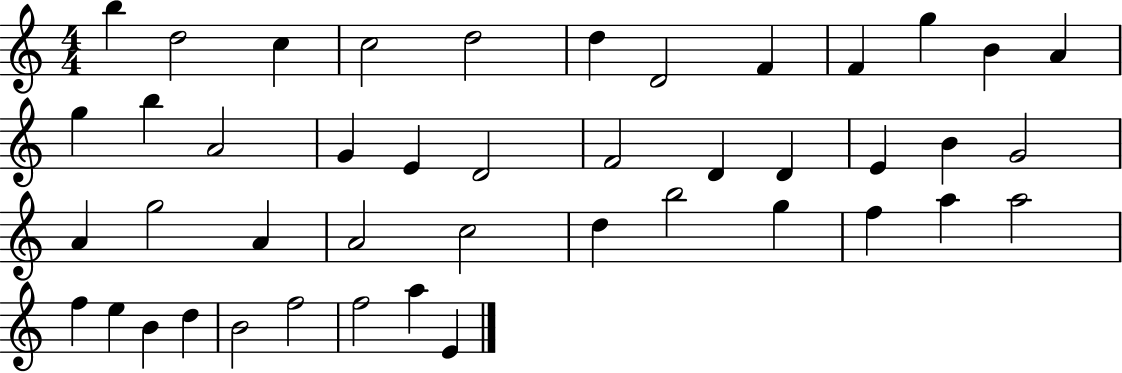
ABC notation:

X:1
T:
M:4/4
L:1/8
K:C
b2 d4 c2 | c4 d4 | d2 D4 F2 | F2 g2 B2 A2 |
g2 b2 A4 | G2 E2 D4 | F4 D2 D2 | E2 B2 G4 |
A2 g4 A2 | A4 c4 | d2 b4 g2 | f2 a2 a4 |
f2 e2 B2 d2 | B4 f4 | f4 a2 E2 |]